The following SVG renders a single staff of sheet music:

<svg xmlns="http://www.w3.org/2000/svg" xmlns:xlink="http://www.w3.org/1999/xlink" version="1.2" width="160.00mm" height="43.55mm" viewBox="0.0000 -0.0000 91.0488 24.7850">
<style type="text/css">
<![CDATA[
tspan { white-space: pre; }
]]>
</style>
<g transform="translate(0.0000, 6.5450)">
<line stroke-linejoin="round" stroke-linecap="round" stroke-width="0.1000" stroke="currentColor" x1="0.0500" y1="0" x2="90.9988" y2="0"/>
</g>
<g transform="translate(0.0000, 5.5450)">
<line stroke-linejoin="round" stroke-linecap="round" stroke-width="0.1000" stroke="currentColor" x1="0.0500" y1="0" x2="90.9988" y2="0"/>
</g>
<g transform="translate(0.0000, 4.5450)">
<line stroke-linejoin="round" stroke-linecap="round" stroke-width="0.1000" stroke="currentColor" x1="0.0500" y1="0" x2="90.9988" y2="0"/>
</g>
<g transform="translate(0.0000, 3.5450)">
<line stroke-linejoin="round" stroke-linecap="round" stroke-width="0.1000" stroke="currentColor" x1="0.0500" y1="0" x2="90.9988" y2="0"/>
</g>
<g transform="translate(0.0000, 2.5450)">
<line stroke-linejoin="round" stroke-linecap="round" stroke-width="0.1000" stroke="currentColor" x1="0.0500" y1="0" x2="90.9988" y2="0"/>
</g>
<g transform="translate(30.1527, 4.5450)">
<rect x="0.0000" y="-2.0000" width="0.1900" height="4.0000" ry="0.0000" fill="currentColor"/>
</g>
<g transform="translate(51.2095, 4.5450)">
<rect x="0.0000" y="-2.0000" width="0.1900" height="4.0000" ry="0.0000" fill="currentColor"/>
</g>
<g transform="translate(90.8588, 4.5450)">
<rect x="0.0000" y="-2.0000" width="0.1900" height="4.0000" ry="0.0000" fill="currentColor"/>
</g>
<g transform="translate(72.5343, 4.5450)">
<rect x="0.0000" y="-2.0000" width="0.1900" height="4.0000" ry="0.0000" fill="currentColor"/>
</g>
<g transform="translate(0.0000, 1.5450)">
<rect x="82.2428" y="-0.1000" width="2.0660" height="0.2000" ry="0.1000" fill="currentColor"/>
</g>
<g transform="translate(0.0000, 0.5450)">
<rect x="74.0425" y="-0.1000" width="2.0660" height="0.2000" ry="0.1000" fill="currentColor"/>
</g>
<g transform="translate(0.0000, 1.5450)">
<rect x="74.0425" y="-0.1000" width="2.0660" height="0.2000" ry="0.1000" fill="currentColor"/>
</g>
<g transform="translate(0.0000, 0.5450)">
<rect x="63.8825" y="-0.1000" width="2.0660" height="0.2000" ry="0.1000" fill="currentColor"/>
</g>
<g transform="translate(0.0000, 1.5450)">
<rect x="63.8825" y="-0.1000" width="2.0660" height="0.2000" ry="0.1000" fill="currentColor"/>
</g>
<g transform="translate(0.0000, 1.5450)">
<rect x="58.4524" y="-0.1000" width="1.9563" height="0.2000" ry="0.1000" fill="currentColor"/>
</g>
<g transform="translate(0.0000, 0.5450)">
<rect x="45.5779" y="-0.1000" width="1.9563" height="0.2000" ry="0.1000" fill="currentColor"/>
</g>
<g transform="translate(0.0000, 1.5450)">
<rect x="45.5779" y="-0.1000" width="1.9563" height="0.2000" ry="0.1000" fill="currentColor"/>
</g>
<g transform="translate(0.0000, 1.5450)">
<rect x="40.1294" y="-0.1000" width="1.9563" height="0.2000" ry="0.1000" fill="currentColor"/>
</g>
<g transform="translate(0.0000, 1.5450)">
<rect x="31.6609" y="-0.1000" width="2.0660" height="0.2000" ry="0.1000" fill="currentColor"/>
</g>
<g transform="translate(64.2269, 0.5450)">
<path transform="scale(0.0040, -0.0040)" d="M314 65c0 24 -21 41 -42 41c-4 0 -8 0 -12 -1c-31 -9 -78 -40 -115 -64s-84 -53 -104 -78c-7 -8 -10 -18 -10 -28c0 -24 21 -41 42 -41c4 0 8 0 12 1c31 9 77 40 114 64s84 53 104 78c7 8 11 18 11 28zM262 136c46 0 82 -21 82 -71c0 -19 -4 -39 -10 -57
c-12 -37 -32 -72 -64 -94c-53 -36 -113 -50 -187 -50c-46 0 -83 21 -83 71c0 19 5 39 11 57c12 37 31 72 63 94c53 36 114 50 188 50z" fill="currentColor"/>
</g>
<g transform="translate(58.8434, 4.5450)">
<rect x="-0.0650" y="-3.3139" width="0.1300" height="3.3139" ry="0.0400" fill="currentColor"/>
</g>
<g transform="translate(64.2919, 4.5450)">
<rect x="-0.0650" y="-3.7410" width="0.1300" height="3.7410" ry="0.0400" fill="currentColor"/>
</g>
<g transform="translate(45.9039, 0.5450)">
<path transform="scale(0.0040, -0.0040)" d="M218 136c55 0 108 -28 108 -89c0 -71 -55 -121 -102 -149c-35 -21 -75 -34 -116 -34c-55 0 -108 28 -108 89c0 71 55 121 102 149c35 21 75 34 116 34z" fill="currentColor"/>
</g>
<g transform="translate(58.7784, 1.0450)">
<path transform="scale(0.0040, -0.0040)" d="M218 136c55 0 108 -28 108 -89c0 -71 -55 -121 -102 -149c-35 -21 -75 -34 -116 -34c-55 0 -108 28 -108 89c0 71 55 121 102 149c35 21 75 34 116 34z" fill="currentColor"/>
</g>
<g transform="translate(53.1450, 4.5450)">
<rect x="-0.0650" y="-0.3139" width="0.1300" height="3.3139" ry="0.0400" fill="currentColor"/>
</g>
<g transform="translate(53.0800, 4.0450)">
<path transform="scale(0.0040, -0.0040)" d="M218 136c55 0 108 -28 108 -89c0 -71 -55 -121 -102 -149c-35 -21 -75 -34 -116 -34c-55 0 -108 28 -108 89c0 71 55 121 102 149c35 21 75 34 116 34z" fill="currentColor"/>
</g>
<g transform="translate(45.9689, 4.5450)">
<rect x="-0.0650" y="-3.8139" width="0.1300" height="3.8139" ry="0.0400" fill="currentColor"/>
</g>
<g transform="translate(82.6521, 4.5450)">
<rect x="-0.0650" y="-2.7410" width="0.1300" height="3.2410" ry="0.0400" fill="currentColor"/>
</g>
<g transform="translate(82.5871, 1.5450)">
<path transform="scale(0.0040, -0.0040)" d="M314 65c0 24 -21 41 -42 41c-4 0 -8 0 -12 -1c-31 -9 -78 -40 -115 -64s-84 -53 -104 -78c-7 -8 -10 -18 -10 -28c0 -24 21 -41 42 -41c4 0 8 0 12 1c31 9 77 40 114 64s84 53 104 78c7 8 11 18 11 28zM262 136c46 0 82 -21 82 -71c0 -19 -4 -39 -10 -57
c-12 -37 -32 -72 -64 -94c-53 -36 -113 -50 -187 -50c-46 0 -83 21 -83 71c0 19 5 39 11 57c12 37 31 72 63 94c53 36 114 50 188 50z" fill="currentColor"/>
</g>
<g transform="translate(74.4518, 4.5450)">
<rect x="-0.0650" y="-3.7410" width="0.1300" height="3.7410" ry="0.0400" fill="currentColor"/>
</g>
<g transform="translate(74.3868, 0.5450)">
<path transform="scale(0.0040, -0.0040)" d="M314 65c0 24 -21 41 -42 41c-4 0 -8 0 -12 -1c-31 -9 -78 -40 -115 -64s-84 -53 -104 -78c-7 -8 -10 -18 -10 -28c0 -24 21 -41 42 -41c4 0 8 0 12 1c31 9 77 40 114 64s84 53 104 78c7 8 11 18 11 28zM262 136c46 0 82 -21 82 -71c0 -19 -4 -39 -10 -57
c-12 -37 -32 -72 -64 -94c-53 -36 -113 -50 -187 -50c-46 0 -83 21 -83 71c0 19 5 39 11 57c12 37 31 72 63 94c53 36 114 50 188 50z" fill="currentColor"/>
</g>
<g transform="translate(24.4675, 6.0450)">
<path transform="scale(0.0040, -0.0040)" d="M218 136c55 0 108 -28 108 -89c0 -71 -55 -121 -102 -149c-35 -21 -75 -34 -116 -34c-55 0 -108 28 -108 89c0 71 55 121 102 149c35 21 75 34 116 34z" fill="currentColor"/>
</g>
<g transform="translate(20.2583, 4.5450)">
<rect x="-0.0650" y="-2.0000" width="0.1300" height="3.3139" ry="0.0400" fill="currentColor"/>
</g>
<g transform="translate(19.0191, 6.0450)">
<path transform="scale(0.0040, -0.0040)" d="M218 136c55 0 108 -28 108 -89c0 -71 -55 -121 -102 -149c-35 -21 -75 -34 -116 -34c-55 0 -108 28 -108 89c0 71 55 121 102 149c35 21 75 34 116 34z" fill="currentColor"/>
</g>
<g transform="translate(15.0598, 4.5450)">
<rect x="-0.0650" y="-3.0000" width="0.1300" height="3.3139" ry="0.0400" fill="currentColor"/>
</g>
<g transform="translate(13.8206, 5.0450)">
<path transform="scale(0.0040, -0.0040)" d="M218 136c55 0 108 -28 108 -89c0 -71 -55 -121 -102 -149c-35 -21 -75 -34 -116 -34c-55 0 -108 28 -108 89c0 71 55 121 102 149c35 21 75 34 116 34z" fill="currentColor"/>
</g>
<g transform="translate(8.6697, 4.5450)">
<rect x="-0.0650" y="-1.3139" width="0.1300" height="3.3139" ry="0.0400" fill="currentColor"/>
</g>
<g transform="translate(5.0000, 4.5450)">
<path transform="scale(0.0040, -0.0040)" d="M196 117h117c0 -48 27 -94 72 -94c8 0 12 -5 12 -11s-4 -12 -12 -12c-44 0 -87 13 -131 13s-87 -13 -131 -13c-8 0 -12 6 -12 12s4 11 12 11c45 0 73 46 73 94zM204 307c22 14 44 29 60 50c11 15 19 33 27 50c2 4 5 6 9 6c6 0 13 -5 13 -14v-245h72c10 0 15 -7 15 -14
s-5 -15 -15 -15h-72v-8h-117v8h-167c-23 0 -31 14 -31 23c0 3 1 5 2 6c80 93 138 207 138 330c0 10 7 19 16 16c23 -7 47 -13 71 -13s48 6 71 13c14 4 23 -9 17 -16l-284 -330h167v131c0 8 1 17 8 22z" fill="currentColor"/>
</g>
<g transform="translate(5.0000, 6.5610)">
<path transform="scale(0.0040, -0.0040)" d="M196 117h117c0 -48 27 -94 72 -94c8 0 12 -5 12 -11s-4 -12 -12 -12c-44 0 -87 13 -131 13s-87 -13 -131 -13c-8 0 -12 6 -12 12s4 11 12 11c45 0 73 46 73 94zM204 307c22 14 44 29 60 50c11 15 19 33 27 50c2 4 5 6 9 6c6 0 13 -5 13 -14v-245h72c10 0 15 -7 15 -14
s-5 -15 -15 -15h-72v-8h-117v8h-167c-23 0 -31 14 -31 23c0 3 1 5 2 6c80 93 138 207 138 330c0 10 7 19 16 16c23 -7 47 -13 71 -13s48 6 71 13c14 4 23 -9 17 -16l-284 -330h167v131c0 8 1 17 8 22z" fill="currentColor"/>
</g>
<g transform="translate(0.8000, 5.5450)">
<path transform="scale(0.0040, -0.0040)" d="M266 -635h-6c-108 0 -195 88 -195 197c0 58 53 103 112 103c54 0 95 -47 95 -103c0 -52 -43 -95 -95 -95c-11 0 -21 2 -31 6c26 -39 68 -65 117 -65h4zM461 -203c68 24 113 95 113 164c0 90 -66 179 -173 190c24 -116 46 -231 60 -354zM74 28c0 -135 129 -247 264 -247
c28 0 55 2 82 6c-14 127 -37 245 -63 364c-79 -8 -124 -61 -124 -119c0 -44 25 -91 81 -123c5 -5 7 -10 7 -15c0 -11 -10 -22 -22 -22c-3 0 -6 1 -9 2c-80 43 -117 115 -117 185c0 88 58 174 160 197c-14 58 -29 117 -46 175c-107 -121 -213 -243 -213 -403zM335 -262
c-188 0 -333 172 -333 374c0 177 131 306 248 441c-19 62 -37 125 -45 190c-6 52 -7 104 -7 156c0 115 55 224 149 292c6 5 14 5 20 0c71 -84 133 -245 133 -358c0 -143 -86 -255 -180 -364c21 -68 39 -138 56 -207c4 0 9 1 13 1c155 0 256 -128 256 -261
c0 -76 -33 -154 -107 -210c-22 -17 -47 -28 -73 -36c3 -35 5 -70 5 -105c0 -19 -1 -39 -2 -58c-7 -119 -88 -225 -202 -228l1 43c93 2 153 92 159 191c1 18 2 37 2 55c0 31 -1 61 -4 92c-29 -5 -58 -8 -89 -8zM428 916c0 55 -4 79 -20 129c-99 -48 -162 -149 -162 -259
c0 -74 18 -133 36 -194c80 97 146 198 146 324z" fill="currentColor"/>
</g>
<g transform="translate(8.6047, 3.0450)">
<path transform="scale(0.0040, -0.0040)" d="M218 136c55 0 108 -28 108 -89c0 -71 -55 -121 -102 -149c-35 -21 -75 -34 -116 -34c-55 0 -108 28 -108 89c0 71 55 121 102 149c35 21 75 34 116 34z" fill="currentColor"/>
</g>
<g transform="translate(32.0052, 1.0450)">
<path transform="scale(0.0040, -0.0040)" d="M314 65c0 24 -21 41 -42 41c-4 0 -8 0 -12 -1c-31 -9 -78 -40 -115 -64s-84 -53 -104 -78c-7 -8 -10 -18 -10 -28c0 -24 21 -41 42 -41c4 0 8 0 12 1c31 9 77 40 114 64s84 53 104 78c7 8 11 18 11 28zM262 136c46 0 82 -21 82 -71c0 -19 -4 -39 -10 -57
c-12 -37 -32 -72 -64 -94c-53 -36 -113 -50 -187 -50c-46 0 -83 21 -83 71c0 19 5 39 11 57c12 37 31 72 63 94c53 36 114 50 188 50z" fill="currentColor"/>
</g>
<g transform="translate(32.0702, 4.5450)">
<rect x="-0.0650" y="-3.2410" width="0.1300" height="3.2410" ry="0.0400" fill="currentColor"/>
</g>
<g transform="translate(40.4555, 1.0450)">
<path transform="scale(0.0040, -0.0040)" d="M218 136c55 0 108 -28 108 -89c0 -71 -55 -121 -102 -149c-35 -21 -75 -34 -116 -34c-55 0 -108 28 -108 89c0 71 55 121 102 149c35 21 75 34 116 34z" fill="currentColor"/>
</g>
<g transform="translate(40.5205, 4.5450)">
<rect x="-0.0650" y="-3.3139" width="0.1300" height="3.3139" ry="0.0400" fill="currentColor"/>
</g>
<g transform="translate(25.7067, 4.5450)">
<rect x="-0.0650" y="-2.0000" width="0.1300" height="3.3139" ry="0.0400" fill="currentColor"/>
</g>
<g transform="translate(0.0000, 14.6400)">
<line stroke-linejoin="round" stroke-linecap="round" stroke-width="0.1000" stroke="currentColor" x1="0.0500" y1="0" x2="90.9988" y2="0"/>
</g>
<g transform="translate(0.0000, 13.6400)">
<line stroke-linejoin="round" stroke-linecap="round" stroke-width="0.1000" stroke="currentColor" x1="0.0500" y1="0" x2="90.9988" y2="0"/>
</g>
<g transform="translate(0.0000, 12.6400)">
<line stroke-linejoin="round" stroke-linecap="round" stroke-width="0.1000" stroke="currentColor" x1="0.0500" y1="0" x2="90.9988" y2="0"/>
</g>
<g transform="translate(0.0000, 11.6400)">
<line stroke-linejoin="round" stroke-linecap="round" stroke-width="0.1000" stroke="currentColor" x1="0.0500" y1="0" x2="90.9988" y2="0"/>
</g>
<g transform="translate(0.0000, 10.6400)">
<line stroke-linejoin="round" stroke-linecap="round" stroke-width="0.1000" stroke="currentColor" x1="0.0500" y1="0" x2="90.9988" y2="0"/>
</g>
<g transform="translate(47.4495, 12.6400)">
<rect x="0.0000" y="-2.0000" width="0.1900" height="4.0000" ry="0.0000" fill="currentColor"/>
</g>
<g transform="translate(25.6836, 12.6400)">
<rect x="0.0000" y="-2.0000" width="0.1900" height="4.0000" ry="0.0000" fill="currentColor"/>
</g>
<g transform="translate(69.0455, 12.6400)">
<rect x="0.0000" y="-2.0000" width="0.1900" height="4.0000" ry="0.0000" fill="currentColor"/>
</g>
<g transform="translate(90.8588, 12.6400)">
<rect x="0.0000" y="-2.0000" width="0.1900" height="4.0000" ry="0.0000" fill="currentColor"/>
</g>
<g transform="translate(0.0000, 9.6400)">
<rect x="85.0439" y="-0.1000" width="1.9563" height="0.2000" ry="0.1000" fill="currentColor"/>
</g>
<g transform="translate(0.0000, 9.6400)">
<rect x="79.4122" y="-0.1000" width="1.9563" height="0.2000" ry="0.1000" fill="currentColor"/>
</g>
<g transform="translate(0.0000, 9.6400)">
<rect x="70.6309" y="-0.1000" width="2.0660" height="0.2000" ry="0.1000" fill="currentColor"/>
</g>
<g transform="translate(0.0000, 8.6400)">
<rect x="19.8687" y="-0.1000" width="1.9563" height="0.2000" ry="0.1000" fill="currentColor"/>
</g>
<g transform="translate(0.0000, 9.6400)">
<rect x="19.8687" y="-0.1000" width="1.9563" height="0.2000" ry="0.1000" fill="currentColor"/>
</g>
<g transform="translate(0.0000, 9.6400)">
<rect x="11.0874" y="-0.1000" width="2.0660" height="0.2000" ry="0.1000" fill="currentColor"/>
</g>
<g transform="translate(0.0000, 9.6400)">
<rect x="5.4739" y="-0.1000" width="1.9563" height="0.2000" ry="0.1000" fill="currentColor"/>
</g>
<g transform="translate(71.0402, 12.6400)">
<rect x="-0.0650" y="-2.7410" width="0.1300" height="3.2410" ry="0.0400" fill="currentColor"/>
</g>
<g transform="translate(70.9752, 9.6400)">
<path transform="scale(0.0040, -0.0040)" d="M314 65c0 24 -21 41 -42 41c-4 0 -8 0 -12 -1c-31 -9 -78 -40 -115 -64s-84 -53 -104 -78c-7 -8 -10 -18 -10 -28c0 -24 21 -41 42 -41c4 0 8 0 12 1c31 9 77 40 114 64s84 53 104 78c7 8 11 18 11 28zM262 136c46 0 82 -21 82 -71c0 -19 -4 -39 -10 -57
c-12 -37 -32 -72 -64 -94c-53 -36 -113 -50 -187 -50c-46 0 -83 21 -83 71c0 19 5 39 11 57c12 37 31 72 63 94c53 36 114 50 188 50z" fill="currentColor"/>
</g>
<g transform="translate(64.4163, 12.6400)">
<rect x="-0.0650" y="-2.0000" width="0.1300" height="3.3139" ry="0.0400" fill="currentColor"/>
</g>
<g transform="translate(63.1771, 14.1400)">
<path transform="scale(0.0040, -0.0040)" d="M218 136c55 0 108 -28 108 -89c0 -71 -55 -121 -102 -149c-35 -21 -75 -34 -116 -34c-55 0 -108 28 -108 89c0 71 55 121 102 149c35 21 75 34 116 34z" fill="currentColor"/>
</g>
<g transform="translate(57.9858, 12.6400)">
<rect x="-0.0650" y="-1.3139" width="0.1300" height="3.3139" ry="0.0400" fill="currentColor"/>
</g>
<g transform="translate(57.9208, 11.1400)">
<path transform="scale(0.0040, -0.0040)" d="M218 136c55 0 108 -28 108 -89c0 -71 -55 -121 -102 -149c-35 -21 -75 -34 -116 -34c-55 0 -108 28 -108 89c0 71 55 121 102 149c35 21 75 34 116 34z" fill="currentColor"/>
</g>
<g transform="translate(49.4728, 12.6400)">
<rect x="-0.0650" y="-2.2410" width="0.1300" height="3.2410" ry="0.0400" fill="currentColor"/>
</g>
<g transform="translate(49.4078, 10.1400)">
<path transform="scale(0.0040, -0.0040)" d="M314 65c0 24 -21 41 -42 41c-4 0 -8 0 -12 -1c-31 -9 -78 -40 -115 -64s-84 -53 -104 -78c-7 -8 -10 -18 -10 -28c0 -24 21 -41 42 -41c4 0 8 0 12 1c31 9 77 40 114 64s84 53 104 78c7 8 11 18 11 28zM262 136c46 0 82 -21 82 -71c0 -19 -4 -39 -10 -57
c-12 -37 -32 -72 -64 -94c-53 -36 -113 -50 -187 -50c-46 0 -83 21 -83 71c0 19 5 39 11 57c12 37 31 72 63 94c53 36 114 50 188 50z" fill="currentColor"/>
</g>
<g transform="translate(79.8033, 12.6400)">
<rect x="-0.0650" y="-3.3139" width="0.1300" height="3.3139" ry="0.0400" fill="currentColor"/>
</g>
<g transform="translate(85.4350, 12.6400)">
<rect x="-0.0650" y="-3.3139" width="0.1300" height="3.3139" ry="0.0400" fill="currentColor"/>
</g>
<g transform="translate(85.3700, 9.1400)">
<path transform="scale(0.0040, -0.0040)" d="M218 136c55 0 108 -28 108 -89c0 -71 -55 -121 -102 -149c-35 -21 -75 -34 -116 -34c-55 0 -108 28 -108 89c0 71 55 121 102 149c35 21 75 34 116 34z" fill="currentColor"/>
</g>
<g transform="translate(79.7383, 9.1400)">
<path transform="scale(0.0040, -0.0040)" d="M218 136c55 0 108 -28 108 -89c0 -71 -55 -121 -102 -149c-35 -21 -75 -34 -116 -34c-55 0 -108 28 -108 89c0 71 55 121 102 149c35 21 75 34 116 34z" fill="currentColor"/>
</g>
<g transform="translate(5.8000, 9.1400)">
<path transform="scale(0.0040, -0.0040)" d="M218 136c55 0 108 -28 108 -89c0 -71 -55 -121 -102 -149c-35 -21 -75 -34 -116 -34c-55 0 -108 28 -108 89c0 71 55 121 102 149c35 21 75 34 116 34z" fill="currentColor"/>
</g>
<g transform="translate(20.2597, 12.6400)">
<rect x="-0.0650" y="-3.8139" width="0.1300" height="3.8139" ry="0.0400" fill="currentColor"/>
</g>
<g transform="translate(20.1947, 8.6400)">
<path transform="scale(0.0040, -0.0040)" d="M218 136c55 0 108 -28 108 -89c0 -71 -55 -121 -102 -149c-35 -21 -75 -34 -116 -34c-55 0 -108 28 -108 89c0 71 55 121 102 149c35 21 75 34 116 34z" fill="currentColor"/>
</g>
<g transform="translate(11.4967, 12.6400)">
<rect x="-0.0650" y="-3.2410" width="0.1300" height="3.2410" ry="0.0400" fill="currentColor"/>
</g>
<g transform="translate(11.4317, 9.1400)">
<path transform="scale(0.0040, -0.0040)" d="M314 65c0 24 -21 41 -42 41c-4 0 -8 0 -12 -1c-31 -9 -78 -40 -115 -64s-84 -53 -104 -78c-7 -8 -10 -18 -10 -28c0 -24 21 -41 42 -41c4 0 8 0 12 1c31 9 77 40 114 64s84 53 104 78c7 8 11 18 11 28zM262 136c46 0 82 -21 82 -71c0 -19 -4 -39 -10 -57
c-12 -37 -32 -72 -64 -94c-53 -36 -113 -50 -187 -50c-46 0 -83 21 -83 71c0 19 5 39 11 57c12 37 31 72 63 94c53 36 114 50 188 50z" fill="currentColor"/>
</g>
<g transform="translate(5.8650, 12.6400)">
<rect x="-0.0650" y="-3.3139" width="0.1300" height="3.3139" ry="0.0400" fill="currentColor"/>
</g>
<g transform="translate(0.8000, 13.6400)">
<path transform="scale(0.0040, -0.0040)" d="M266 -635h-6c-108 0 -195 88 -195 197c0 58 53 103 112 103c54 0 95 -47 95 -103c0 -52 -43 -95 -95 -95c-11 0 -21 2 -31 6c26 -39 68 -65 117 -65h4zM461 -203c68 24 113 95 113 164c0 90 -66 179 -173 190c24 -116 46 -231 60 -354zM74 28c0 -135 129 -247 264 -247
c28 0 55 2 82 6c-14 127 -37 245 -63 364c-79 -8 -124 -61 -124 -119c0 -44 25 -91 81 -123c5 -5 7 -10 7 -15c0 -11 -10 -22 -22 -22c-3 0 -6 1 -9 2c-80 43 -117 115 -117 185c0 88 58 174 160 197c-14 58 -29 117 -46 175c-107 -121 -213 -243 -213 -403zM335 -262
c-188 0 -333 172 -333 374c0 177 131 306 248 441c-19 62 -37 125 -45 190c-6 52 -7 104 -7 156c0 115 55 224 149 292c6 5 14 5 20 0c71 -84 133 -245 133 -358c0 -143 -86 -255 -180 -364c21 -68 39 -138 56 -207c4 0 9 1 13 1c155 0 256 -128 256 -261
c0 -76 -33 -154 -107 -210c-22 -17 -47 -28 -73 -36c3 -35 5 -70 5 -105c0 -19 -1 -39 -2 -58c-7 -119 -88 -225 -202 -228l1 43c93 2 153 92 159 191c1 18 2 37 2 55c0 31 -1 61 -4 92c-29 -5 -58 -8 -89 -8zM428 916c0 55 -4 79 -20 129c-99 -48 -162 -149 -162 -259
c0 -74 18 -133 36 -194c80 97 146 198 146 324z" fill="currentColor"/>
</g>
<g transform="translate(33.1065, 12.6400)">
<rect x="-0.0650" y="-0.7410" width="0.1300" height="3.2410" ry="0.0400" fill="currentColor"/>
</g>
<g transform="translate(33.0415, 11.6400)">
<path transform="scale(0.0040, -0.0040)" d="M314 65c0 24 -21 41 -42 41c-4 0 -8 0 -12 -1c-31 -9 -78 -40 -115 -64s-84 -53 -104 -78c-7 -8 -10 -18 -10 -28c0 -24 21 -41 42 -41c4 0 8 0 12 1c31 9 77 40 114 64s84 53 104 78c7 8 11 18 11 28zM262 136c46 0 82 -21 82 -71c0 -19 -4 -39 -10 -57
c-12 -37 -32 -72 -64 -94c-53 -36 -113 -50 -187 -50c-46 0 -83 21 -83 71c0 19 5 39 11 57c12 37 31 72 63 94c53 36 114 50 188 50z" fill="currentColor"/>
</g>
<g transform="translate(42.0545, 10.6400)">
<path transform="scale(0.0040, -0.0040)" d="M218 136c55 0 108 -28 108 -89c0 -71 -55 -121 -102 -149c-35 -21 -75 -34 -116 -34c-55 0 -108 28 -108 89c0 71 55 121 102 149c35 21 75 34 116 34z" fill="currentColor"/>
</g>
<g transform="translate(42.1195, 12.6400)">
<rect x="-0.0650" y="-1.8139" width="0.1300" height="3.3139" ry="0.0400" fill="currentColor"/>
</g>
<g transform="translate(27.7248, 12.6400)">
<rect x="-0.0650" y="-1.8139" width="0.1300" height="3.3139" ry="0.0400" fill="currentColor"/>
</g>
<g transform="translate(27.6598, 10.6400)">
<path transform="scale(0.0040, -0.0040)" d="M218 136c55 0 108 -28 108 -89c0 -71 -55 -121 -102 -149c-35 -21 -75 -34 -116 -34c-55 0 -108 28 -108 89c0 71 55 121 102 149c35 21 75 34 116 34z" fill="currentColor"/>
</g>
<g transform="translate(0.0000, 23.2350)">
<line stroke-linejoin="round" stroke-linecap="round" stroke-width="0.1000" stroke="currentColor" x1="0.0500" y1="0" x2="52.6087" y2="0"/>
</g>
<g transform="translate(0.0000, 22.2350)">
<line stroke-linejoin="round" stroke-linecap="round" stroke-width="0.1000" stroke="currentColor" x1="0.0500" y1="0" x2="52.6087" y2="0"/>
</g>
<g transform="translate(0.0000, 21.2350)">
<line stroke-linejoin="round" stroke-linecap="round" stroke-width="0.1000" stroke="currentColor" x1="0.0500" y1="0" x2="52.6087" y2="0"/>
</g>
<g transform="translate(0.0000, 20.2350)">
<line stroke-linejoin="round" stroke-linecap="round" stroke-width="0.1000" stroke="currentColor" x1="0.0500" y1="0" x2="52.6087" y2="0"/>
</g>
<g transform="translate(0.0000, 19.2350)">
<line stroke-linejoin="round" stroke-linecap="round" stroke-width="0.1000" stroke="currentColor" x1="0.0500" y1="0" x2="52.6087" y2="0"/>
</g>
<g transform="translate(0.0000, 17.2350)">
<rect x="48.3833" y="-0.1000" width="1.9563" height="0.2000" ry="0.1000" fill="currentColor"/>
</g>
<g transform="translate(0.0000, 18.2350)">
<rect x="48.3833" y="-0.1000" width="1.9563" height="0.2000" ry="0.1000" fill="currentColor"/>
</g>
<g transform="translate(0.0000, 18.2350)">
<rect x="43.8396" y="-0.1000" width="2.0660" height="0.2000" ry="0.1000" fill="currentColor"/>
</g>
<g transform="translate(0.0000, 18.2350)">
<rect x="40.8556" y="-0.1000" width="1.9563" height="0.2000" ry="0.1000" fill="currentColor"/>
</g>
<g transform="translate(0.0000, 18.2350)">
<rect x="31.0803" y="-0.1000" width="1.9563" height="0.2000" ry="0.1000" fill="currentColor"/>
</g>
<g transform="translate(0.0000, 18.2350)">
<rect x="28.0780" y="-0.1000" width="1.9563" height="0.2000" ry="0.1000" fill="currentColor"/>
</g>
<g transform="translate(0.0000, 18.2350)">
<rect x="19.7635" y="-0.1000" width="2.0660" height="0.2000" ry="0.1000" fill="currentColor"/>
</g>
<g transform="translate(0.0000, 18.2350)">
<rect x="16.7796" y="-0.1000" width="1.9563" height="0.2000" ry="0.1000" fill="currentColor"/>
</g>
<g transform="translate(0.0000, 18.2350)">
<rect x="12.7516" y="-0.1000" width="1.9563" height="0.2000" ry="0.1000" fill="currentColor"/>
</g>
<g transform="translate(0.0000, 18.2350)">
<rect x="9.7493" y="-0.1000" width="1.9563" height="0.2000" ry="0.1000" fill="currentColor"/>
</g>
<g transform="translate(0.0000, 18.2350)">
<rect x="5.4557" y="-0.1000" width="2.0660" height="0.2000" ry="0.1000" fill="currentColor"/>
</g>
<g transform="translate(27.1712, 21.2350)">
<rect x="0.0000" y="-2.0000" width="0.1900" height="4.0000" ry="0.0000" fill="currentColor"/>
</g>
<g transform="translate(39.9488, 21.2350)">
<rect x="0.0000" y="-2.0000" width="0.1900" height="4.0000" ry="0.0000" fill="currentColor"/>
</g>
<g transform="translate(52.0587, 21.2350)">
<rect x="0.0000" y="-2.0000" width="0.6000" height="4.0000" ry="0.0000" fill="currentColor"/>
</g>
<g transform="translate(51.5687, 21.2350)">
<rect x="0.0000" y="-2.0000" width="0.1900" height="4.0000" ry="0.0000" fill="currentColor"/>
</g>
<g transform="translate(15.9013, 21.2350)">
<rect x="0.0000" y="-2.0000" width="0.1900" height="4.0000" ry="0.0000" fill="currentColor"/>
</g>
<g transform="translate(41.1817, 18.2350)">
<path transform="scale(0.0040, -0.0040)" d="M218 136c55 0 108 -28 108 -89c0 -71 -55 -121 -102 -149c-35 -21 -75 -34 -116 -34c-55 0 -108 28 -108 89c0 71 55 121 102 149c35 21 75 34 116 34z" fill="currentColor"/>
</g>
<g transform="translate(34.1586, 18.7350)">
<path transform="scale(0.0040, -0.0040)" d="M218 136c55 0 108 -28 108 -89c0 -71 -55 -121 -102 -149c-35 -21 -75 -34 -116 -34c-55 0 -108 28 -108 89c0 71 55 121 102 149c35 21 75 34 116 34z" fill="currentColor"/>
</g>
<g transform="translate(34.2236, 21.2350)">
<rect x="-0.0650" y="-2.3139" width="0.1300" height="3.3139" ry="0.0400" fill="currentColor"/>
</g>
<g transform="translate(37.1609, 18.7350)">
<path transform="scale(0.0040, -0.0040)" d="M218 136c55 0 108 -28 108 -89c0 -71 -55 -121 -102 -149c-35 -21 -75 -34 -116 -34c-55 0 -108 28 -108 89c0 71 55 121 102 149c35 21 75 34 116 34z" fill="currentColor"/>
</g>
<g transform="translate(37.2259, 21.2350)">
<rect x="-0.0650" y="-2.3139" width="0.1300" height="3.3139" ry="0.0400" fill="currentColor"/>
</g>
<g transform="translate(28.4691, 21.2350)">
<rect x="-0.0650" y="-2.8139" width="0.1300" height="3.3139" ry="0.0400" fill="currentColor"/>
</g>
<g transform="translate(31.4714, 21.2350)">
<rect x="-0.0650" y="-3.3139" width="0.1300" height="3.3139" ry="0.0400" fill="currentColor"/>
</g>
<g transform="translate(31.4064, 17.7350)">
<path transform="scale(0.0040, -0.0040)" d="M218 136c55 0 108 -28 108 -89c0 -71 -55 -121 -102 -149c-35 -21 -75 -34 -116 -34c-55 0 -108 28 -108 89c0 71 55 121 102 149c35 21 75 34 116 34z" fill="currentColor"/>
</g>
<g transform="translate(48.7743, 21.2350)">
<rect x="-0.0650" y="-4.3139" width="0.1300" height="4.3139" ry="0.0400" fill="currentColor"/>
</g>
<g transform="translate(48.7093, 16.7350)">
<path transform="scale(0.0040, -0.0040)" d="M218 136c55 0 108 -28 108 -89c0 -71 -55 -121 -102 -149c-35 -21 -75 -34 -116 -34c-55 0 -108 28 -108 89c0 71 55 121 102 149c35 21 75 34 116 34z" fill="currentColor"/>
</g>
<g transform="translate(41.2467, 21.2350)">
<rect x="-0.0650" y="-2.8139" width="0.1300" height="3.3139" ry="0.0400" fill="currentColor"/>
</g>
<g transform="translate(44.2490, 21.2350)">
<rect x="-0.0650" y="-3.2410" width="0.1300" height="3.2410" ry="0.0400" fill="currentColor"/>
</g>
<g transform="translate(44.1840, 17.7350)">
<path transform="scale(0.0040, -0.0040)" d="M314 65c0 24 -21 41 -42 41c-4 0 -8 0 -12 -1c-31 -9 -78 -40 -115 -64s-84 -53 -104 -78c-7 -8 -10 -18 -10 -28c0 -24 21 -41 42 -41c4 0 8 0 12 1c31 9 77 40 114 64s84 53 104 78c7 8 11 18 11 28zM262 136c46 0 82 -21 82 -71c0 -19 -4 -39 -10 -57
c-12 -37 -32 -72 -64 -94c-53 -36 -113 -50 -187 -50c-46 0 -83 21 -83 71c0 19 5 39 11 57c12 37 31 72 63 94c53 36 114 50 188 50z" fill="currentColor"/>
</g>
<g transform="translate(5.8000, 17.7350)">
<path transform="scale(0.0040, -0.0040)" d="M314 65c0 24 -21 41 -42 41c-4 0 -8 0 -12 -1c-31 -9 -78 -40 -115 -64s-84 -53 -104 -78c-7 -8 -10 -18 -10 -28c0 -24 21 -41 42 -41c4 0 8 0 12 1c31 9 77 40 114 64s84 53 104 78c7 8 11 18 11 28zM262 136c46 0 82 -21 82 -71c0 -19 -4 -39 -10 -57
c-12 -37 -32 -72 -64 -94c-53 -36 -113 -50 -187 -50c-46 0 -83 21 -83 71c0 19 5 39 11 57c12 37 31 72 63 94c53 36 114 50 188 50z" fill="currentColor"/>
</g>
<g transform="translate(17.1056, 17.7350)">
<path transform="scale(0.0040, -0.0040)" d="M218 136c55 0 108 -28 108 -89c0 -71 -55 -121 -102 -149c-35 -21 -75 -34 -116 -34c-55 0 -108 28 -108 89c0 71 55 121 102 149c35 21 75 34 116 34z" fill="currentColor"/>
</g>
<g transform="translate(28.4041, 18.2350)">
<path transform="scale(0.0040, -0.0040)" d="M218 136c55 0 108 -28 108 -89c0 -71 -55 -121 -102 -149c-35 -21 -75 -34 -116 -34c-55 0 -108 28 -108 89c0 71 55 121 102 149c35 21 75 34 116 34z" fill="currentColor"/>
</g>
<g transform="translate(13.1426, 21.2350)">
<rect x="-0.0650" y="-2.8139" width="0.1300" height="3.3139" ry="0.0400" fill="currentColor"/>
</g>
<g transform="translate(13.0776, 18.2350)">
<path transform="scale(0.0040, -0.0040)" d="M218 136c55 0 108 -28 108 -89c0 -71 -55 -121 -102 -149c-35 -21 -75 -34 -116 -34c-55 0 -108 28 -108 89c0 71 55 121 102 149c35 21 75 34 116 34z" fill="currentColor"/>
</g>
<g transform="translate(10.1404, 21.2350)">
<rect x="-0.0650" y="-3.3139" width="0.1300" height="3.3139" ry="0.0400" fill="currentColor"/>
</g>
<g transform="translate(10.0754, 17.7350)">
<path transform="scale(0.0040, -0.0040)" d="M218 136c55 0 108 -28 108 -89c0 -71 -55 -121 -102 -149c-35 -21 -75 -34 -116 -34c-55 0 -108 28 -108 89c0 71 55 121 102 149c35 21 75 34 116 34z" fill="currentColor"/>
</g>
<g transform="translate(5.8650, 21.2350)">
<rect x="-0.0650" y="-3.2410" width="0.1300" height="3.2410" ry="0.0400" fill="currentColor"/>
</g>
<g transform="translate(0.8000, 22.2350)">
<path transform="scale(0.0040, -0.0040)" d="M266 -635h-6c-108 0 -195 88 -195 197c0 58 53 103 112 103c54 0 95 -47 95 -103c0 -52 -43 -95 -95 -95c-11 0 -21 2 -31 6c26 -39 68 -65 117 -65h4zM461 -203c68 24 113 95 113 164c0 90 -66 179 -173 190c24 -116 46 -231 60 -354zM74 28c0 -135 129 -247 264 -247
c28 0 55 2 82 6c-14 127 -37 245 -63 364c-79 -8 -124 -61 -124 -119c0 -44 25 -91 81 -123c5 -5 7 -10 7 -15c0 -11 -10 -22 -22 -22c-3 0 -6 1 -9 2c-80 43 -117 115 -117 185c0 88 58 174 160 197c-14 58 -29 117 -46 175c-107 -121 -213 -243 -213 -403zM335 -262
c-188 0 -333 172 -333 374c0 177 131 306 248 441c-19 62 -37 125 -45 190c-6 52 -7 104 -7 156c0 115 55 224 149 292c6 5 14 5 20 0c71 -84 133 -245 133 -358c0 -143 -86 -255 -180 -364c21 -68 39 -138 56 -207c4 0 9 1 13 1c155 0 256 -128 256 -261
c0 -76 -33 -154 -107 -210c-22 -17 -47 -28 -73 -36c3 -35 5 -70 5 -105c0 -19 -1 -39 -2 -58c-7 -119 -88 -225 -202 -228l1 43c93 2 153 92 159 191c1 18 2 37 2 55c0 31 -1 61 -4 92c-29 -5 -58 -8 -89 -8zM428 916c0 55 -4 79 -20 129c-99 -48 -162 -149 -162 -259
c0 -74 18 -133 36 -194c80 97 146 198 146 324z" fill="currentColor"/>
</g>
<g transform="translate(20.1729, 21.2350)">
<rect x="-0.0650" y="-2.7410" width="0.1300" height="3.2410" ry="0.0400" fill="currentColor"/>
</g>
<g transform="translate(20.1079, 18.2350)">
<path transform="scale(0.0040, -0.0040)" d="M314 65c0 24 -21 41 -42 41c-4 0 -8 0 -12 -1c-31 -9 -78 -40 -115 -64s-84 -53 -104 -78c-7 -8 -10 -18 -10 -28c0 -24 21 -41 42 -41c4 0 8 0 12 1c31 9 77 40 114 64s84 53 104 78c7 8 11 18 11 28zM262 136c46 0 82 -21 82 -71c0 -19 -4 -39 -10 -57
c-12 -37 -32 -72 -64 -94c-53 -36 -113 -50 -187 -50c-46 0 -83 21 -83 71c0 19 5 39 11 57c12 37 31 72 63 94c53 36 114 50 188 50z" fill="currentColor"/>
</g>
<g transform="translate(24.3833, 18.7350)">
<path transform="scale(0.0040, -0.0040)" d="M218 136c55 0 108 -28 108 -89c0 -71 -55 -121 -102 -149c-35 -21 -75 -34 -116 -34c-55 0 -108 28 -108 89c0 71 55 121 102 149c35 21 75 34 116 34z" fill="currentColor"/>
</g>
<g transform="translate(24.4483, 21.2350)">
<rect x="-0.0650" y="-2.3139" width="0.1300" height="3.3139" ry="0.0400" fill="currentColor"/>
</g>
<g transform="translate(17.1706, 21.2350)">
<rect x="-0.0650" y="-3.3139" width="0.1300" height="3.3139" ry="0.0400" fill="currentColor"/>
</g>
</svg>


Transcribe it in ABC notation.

X:1
T:
M:4/4
L:1/8
K:C
e2 A2 F2 F2 | b4 b2 c'2 | c2 b2 c'4 | c'4 a4 |
b2 b4 c'2 | f2 d4 f2 | g4 e2 F2 | a4 b2 b2 |
b4 b2 a2 | b2 a4 g2 | a2 b2 g2 g2 | a2 b4 d'2 |]